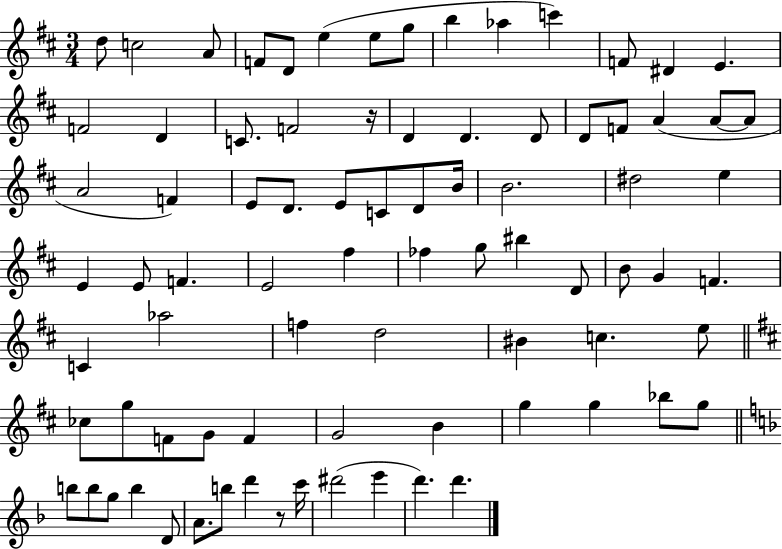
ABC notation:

X:1
T:
M:3/4
L:1/8
K:D
d =c4 A | =F D (e2 e g | b2 _a2 =c'2) | =F ^D2 E3 |
=F4 D2 | =C3/2 =F4 z/2 | D2 D3 D | D =F (A2 A- A |
A4 =F2) | E D3/2 E =C D B/2 | B6 | ^d4 e2 |
E2 E =F3 | E4 f2 | _f2 g ^b2 D | B G2 =F3 |
=C2 _a4 | =f2 d4 | ^B2 =c3 e ||
K:D
_c g =F G =F2 | G4 B2 | g2 g2 _b g ||
K:F
=b =b g =b2 D | A3/2 =b d'2 z c'/2 | (^d'4 e'2 | d'3) d'3 |]